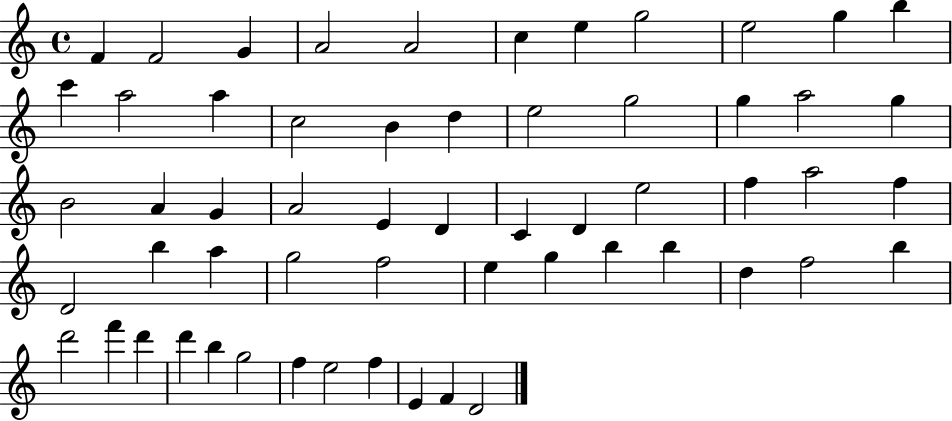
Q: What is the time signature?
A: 4/4